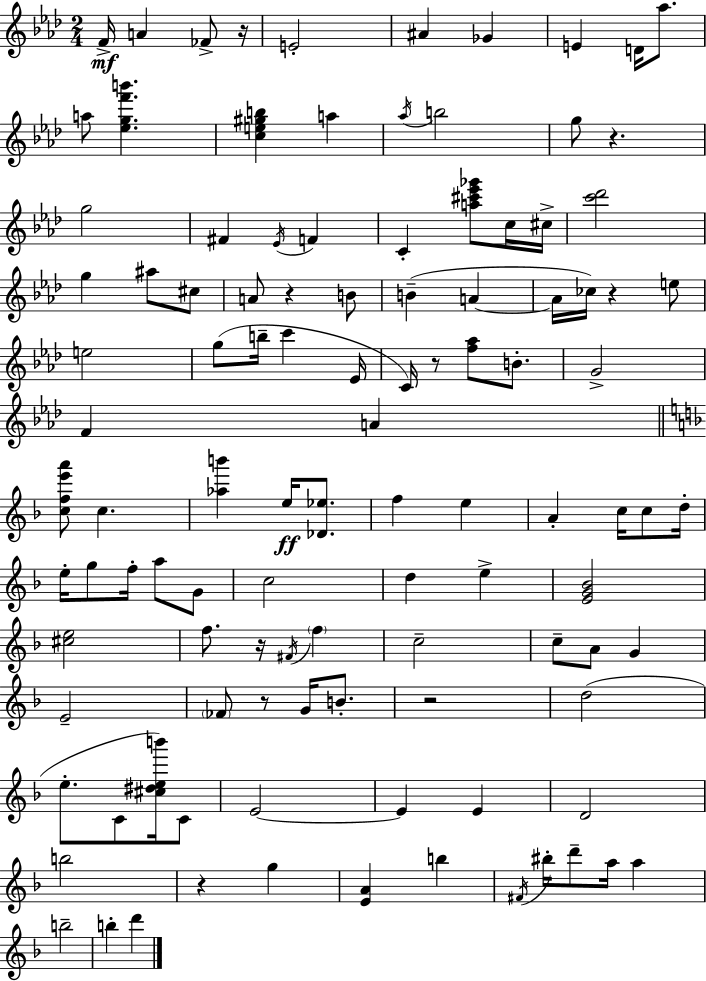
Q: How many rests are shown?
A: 9